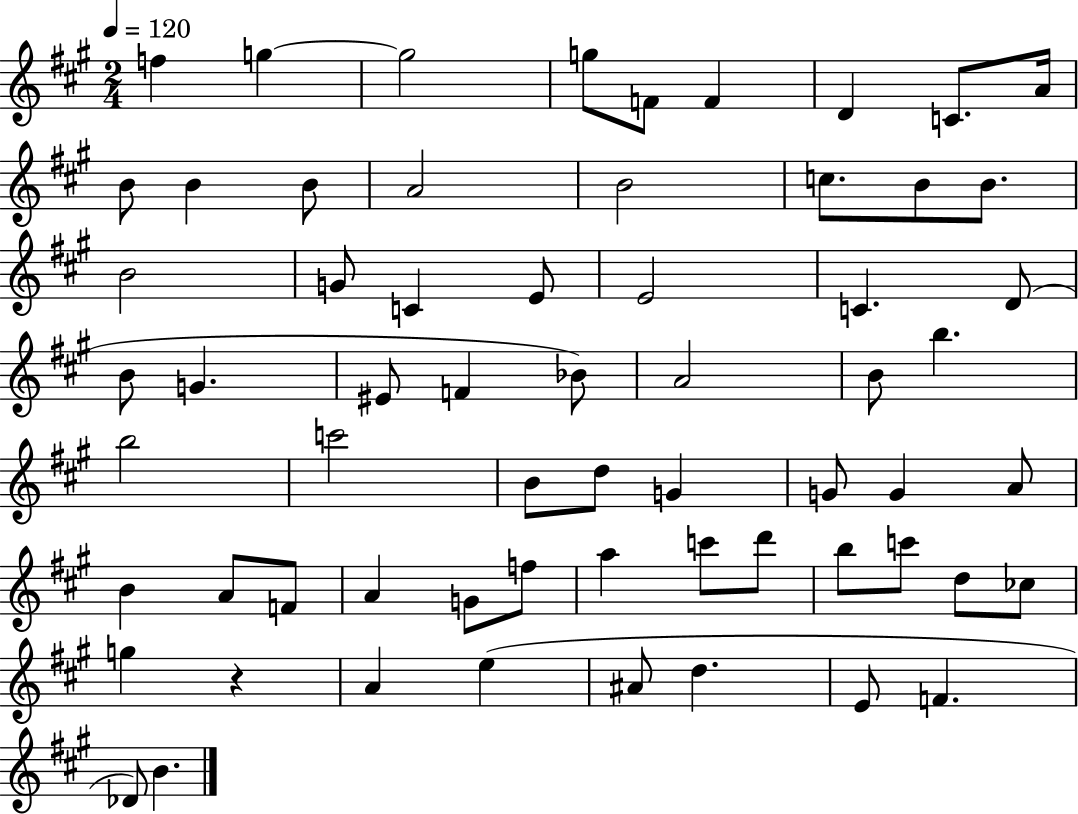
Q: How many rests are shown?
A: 1